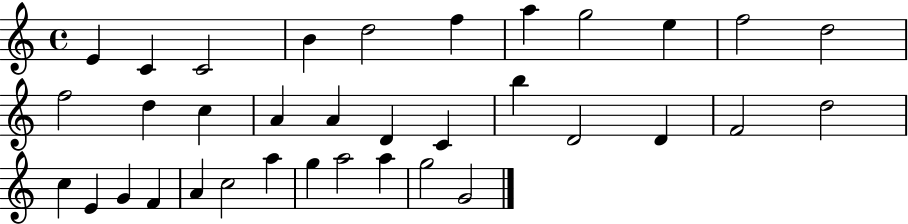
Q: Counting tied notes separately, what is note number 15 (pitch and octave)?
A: A4